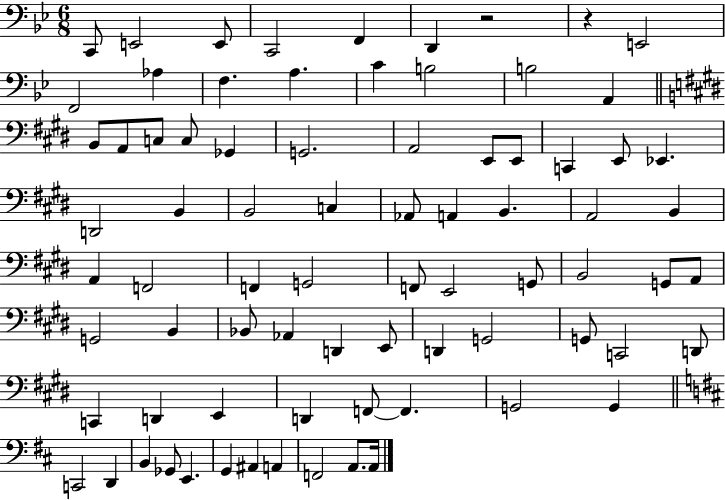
C2/e E2/h E2/e C2/h F2/q D2/q R/h R/q E2/h F2/h Ab3/q F3/q. A3/q. C4/q B3/h B3/h A2/q B2/e A2/e C3/e C3/e Gb2/q G2/h. A2/h E2/e E2/e C2/q E2/e Eb2/q. D2/h B2/q B2/h C3/q Ab2/e A2/q B2/q. A2/h B2/q A2/q F2/h F2/q G2/h F2/e E2/h G2/e B2/h G2/e A2/e G2/h B2/q Bb2/e Ab2/q D2/q E2/e D2/q G2/h G2/e C2/h D2/e C2/q D2/q E2/q D2/q F2/e F2/q. G2/h G2/q C2/h D2/q B2/q Gb2/e E2/q. G2/q A#2/q A2/q F2/h A2/e. A2/s